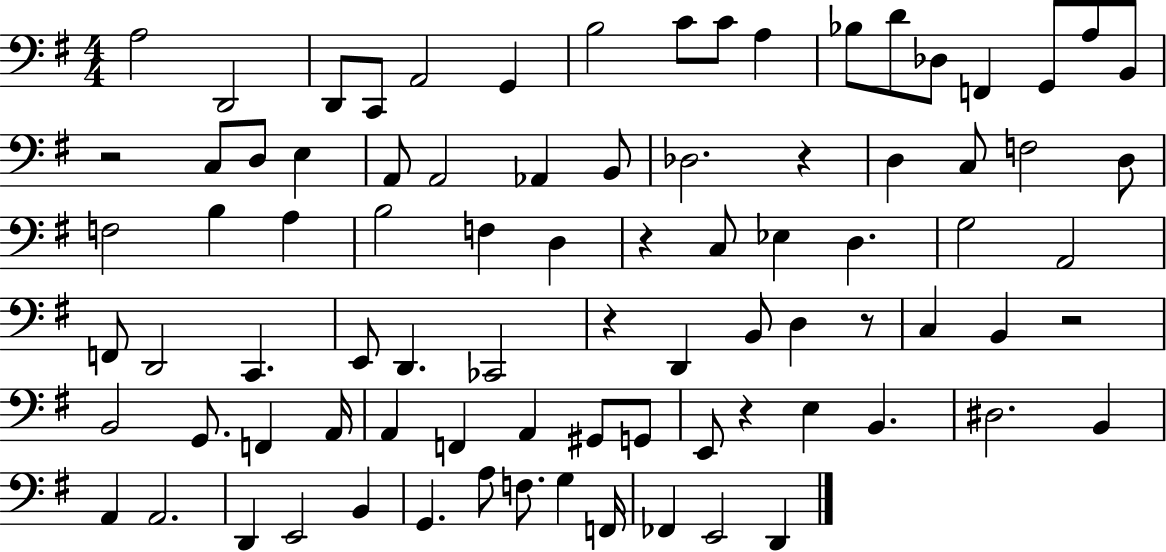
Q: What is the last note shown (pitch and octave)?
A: D2